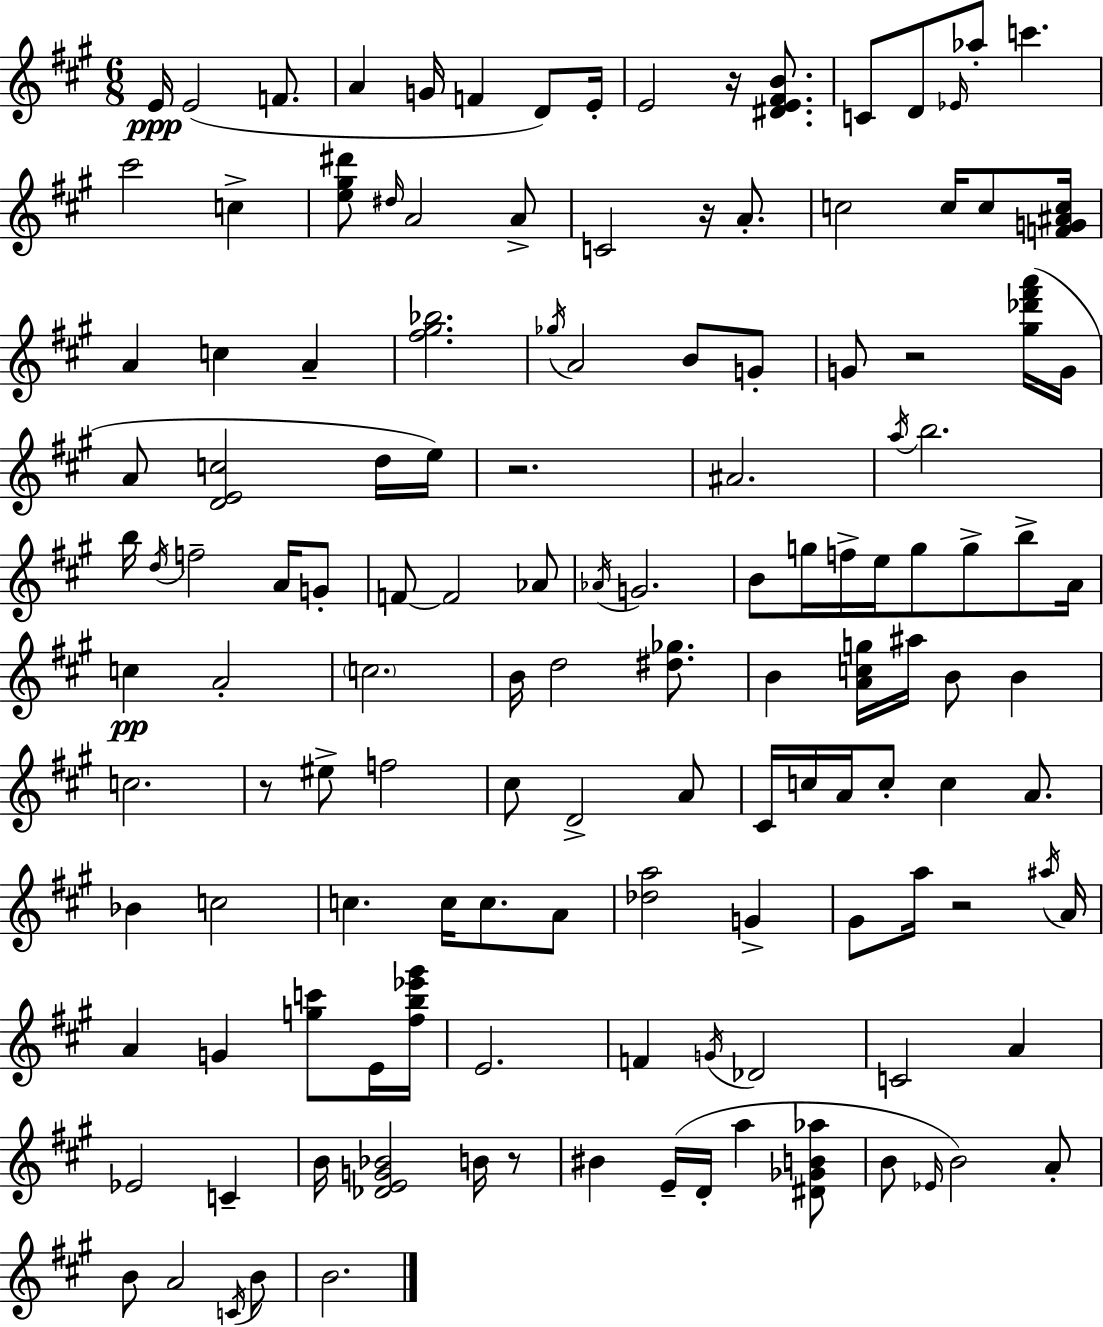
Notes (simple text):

E4/s E4/h F4/e. A4/q G4/s F4/q D4/e E4/s E4/h R/s [D#4,E4,F#4,B4]/e. C4/e D4/e {Eb4/s} Ab5/e C6/q. C#6/h C5/q [E5,G#5,D#6]/e {D#5/s} A4/h A4/e C4/h R/s A4/e. C5/h C5/s C5/e [F4,G4,A#4,C5]/s A4/q C5/q A4/q [F#5,G#5,Bb5]/h. {Gb5/s} A4/h B4/e G4/e G4/e R/h [G#5,Db6,F#6,A6]/s G4/s A4/e [D4,E4,C5]/h D5/s E5/s R/h. A#4/h. {A5/s} B5/h. B5/s {D5/s} F5/h A4/s G4/e F4/e F4/h Ab4/e {Ab4/s} G4/h. B4/e G5/s F5/s E5/s G5/e G5/e B5/e A4/s C5/q A4/h C5/h. B4/s D5/h [D#5,Gb5]/e. B4/q [A4,C5,G5]/s A#5/s B4/e B4/q C5/h. R/e E#5/e F5/h C#5/e D4/h A4/e C#4/s C5/s A4/s C5/e C5/q A4/e. Bb4/q C5/h C5/q. C5/s C5/e. A4/e [Db5,A5]/h G4/q G#4/e A5/s R/h {A#5/s} A4/s A4/q G4/q [G5,C6]/e E4/s [F#5,B5,Eb6,G#6]/s E4/h. F4/q {G4/s} Db4/h C4/h A4/q Eb4/h C4/q B4/s [Db4,E4,G4,Bb4]/h B4/s R/e B#4/q E4/s D4/s A5/q [D#4,Gb4,B4,Ab5]/e B4/e {Eb4/s} B4/h A4/e B4/e A4/h {C4/s} B4/e B4/h.